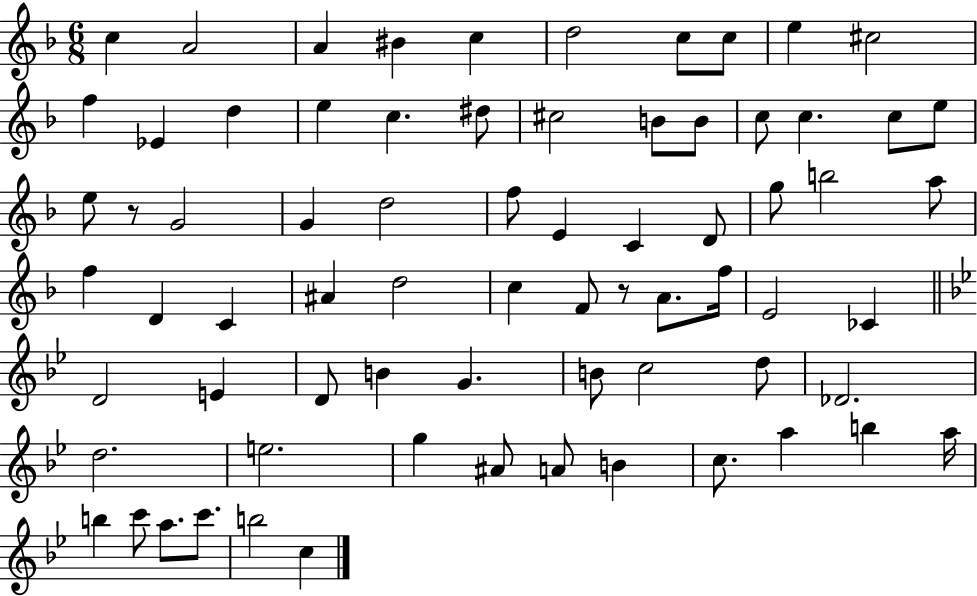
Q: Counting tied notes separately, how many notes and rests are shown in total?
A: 72